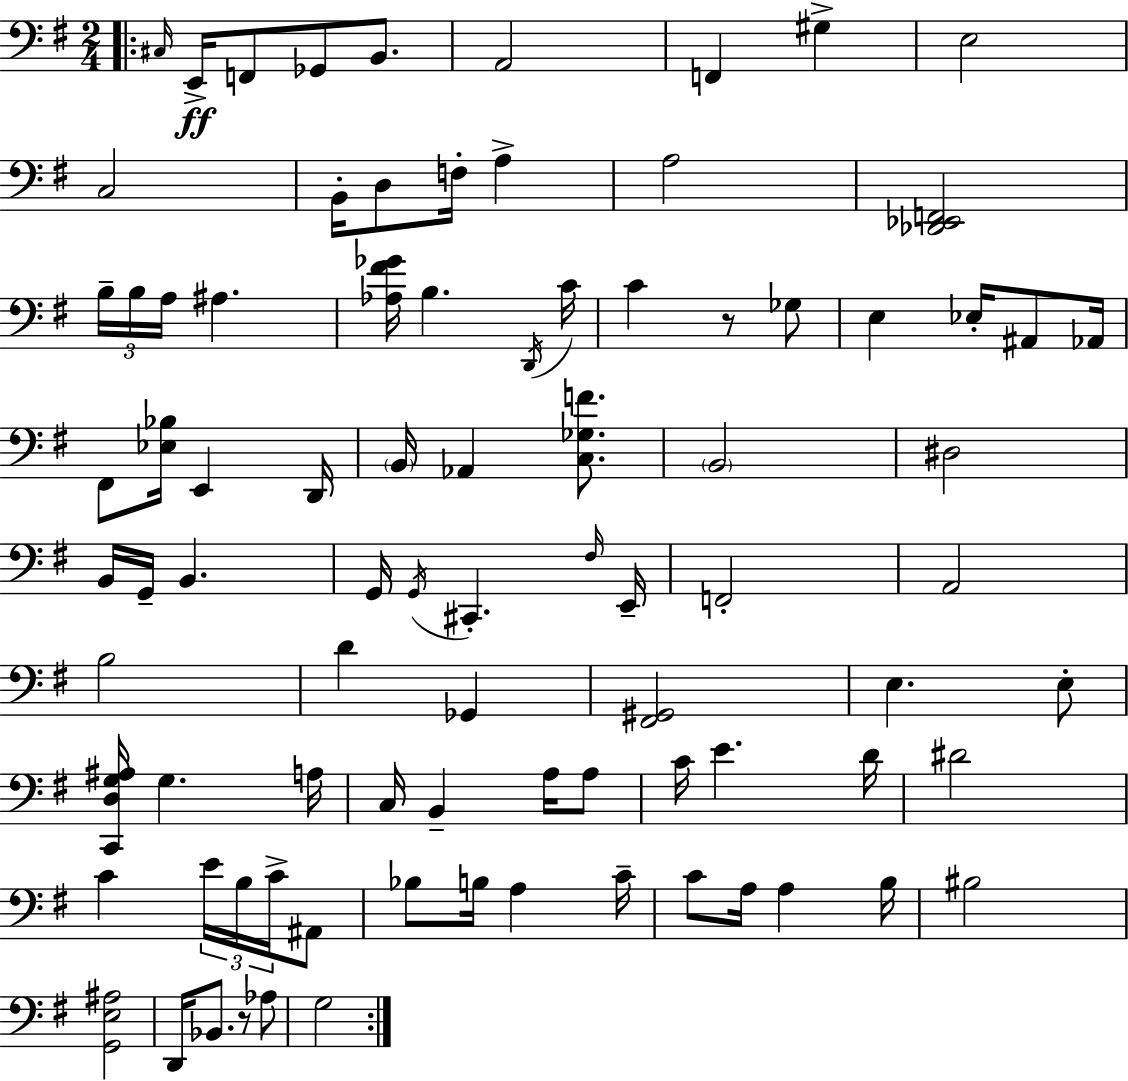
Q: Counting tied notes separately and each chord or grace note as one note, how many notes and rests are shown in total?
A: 87